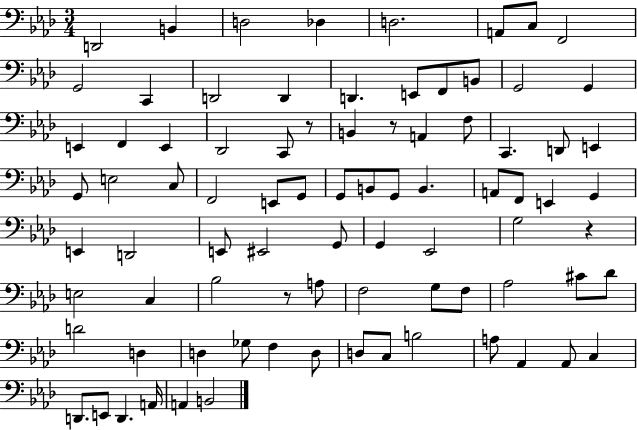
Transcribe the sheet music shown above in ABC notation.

X:1
T:
M:3/4
L:1/8
K:Ab clef=bass
=D,,4 =B,,2 | =D,4 _D,2 | =D,6 | =A,, C, F,,4 |
G,,4 C,,2 | =D,,4 =D,,2 | =D,,3 =E,, F,, =B,, | G,,4 G,,2 |
=E,,2 F,,2 =E,,2 | D,,4 C,, z | =B,,2 z =A,,2 F, | C,,3 =D,, =E,,2 |
G,, =E,4 C, | F,,4 =E,, G,, | G,, =B,, G,, =B,,3 | =A,, F,, =E,,2 G,,2 |
=E,,2 =D,,4 | =E,, ^E,,4 G,, | G,,2 E,,4 | G,4 z2 |
=E,4 C,2 | B,4 z =A, | F,4 G, F, | A,4 ^C D |
=D4 =D,2 | =D,2 _G, F,2 =D, | =D, C, =B,4 | =A, _A,,2 _A,, C,2 |
=D,,3/2 =E,, =D,,3 =A,,/2 | =A,,2 =B,,4 |]